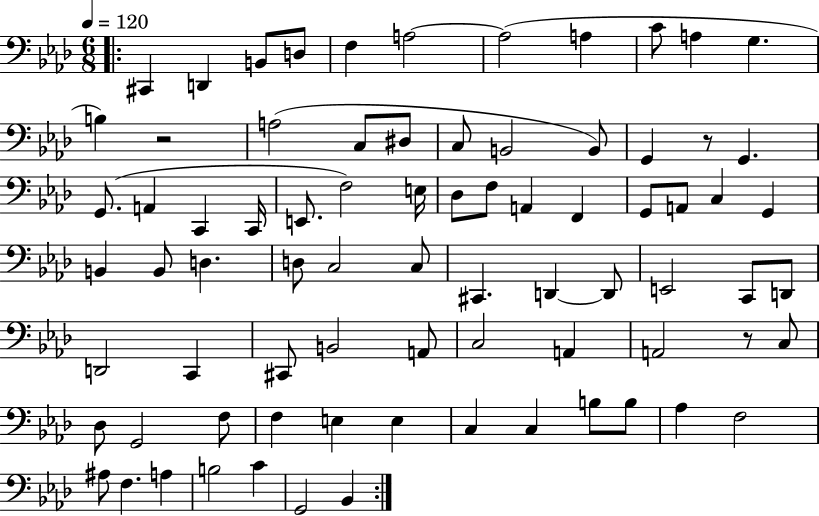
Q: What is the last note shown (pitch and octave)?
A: Bb2